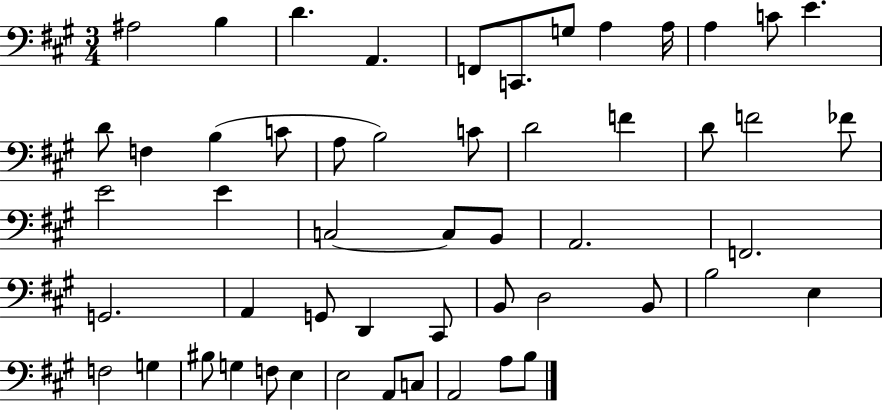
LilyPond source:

{
  \clef bass
  \numericTimeSignature
  \time 3/4
  \key a \major
  ais2 b4 | d'4. a,4. | f,8 c,8. g8 a4 a16 | a4 c'8 e'4. | \break d'8 f4 b4( c'8 | a8 b2) c'8 | d'2 f'4 | d'8 f'2 fes'8 | \break e'2 e'4 | c2~ c8 b,8 | a,2. | f,2. | \break g,2. | a,4 g,8 d,4 cis,8 | b,8 d2 b,8 | b2 e4 | \break f2 g4 | bis8 g4 f8 e4 | e2 a,8 c8 | a,2 a8 b8 | \break \bar "|."
}